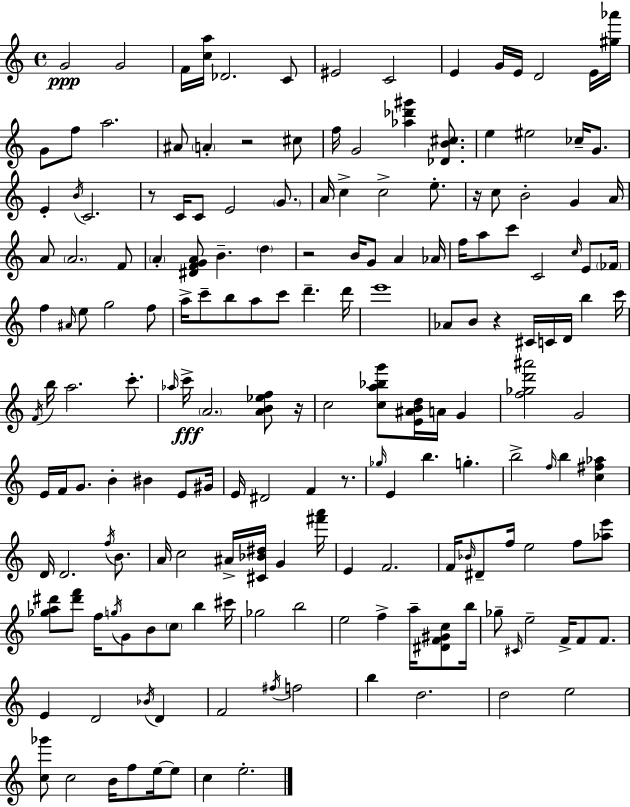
G4/h G4/h F4/s [C5,A5]/s Db4/h. C4/e E#4/h C4/h E4/q G4/s E4/s D4/h E4/s [G#5,Ab6]/s G4/e F5/e A5/h. A#4/e A4/q R/h C#5/e F5/s G4/h [Ab5,Db6,G#6]/q [Db4,B4,C#5]/e. E5/q E#5/h Cb5/s G4/e. E4/q {B4/s} C4/h. R/e C4/s C4/e E4/h G4/e. A4/s C5/q C5/h E5/e. R/s C5/e B4/h G4/q A4/s A4/e A4/h. F4/e A4/q [D#4,F4,G4,A4]/e B4/q. D5/q R/h B4/s G4/e A4/q Ab4/s F5/s A5/e C6/e C4/h {C5/s} E4/e Fb4/s F5/q {A#4/s} E5/e G5/h F5/e A5/s C6/e B5/e A5/e C6/e D6/q. D6/s E6/w Ab4/e B4/e R/q C#4/s C4/s D4/s B5/q C6/s {F4/s} B5/s A5/h. C6/e. {Ab5/s} C6/s A4/h. [A4,B4,Eb5,F5]/e R/s C5/h [C5,A5,Bb5,G6]/e [E4,A#4,B4,D5]/s A4/s G4/q [F5,Gb5,D6,A#6]/h G4/h E4/s F4/s G4/e. B4/q B#4/q E4/e G#4/s E4/s D#4/h F4/q R/e. {Gb5/s} E4/q B5/q. G5/q. B5/h {F5/s} B5/q [C5,F#5,Ab5]/q D4/s D4/h. {F5/s} B4/e. A4/s C5/h A#4/s [C#4,Bb4,D#5]/s G4/q [F#6,A6]/s E4/q F4/h. F4/s {Bb4/s} D#4/e F5/s E5/h F5/e [Ab5,E6]/e [Gb5,A5,D#6]/e [D#6,F6]/e F5/s {G5/s} G4/e B4/e C5/e B5/q C#6/s Gb5/h B5/h E5/h F5/q A5/s [D#4,F4,G#4,C5]/e B5/s Gb5/e {C#4/s} E5/h F4/s F4/e F4/e. E4/q D4/h {Bb4/s} D4/q F4/h {F#5/s} F5/h B5/q D5/h. D5/h E5/h [C5,Gb6]/e C5/h B4/s F5/e E5/s E5/e C5/q E5/h.